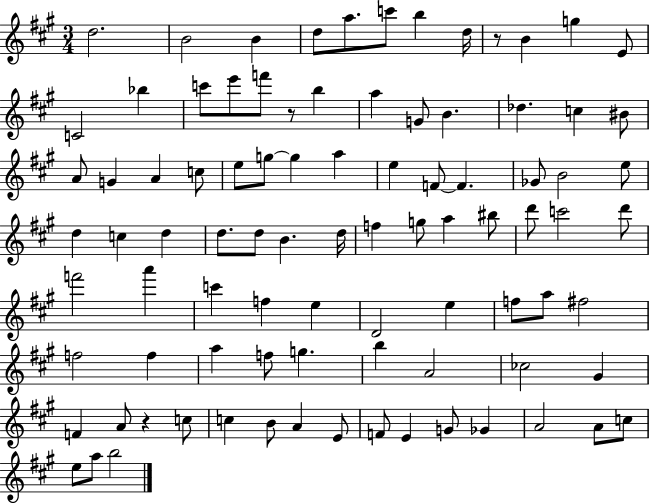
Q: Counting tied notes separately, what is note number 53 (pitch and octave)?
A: A6